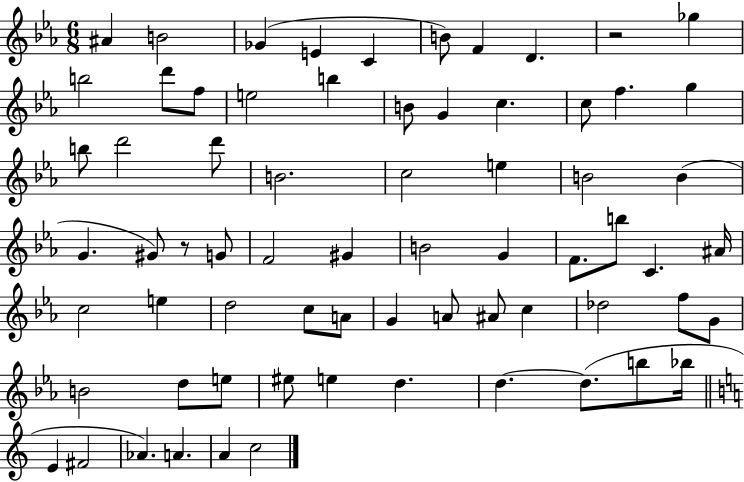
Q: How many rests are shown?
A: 2